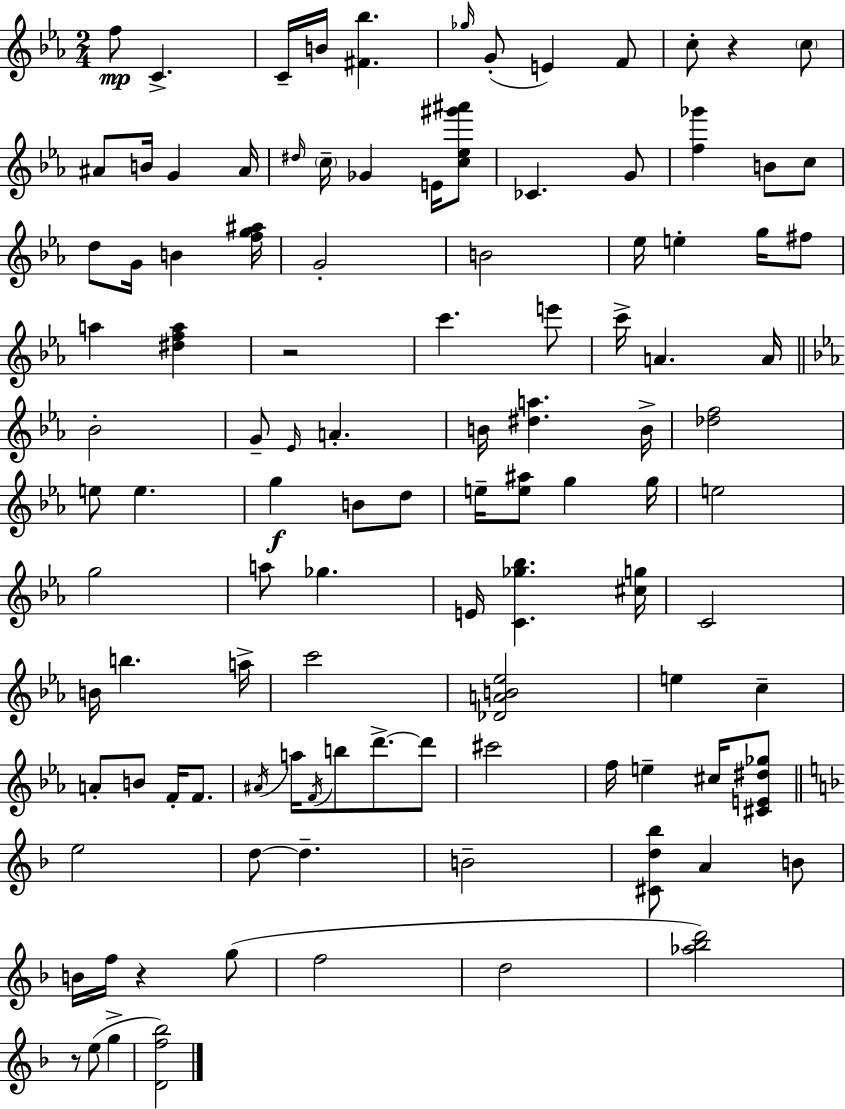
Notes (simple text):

F5/e C4/q. C4/s B4/s [F#4,Bb5]/q. {Gb5/s} G4/e E4/q F4/e C5/e R/q C5/e A#4/e B4/s G4/q A#4/s {D#5/s} C5/s Gb4/q E4/s [C5,Eb5,G#6,A#6]/e Cb4/q. G4/e [F5,Gb6]/q B4/e C5/e D5/e G4/s B4/q [F5,G5,A#5]/s G4/h B4/h Eb5/s E5/q G5/s F#5/e A5/q [D#5,F5,A5]/q R/h C6/q. E6/e C6/s A4/q. A4/s Bb4/h G4/e {Eb4/s} A4/q. B4/s [D#5,A5]/q. B4/s [Db5,F5]/h E5/e E5/q. G5/q B4/e D5/e E5/s [E5,A#5]/e G5/q G5/s E5/h G5/h A5/e Gb5/q. E4/s [C4,Gb5,Bb5]/q. [C#5,G5]/s C4/h B4/s B5/q. A5/s C6/h [Db4,A4,B4,Eb5]/h E5/q C5/q A4/e B4/e F4/s F4/e. {A#4/s} A5/s {F4/s} B5/e D6/e. D6/e C#6/h F5/s E5/q C#5/s [C#4,E4,D#5,Gb5]/e E5/h D5/e D5/q. B4/h [C#4,D5,Bb5]/e A4/q B4/e B4/s F5/s R/q G5/e F5/h D5/h [Ab5,Bb5,D6]/h R/e E5/e G5/q [D4,F5,Bb5]/h